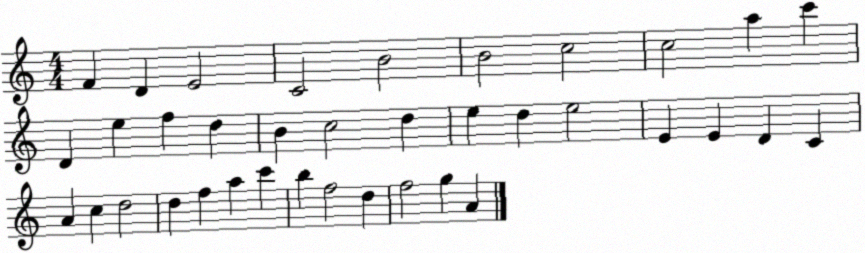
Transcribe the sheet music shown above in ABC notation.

X:1
T:
M:4/4
L:1/8
K:C
F2 D2 E4 | C4 B4 | B4 c4 | c4 a2 c'2 |
D2 e2 f2 d2 | B2 c4 d2 | e2 d2 e4 | E2 E2 D2 C2 |
A2 c2 d4 | d2 f2 a2 c'2 | b2 f4 d2 | f4 g2 A2 |]